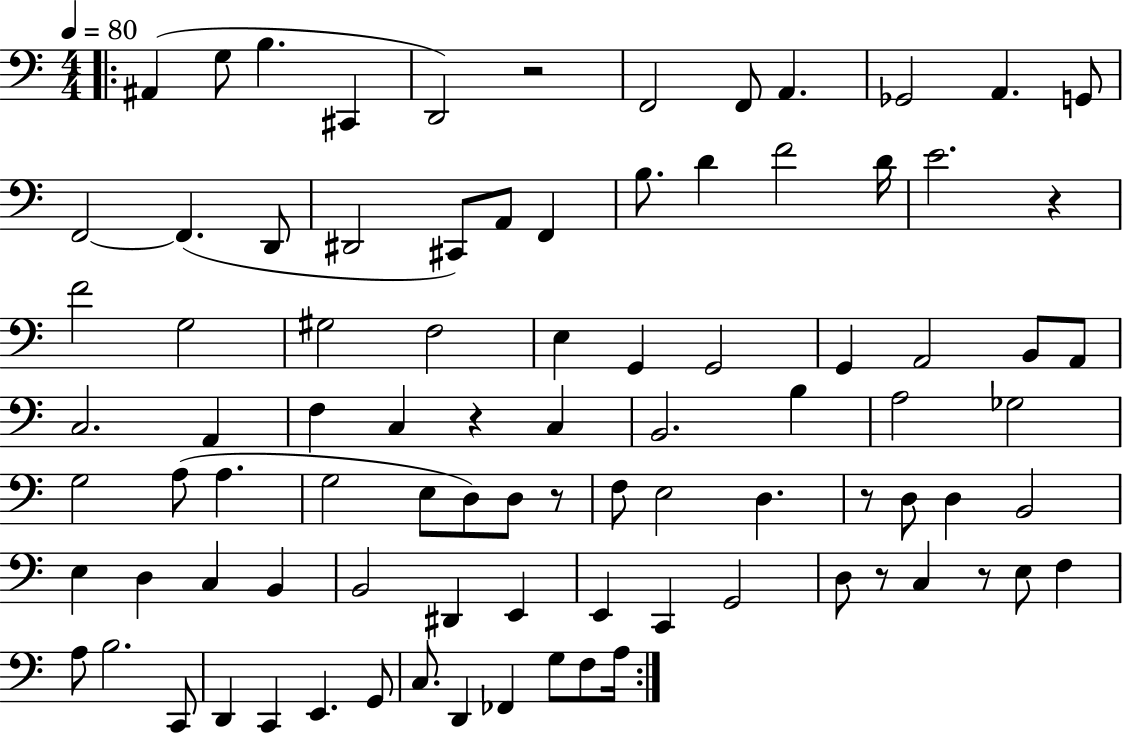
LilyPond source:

{
  \clef bass
  \numericTimeSignature
  \time 4/4
  \key c \major
  \tempo 4 = 80
  \repeat volta 2 { \bar ".|:" ais,4( g8 b4. cis,4 | d,2) r2 | f,2 f,8 a,4. | ges,2 a,4. g,8 | \break f,2~ f,4.( d,8 | dis,2 cis,8) a,8 f,4 | b8. d'4 f'2 d'16 | e'2. r4 | \break f'2 g2 | gis2 f2 | e4 g,4 g,2 | g,4 a,2 b,8 a,8 | \break c2. a,4 | f4 c4 r4 c4 | b,2. b4 | a2 ges2 | \break g2 a8( a4. | g2 e8 d8) d8 r8 | f8 e2 d4. | r8 d8 d4 b,2 | \break e4 d4 c4 b,4 | b,2 dis,4 e,4 | e,4 c,4 g,2 | d8 r8 c4 r8 e8 f4 | \break a8 b2. c,8 | d,4 c,4 e,4. g,8 | c8. d,4 fes,4 g8 f8 a16 | }
}